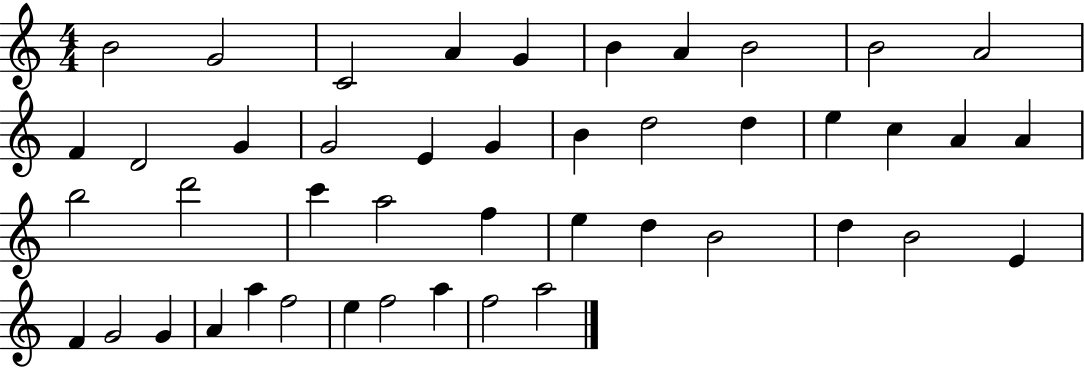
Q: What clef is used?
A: treble